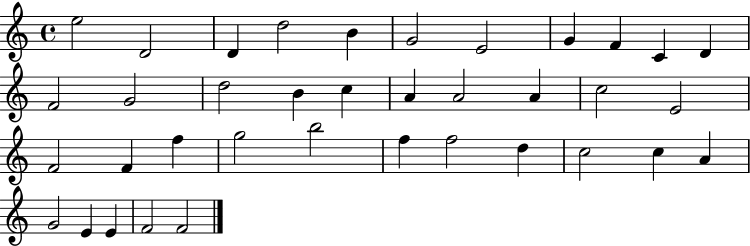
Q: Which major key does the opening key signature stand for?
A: C major